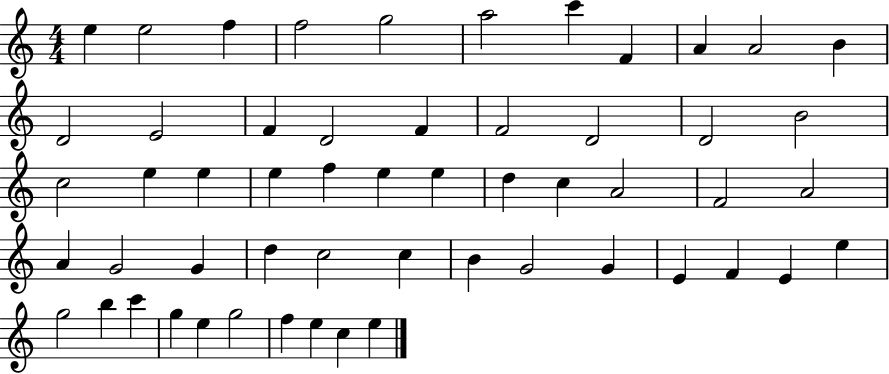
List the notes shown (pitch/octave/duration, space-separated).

E5/q E5/h F5/q F5/h G5/h A5/h C6/q F4/q A4/q A4/h B4/q D4/h E4/h F4/q D4/h F4/q F4/h D4/h D4/h B4/h C5/h E5/q E5/q E5/q F5/q E5/q E5/q D5/q C5/q A4/h F4/h A4/h A4/q G4/h G4/q D5/q C5/h C5/q B4/q G4/h G4/q E4/q F4/q E4/q E5/q G5/h B5/q C6/q G5/q E5/q G5/h F5/q E5/q C5/q E5/q